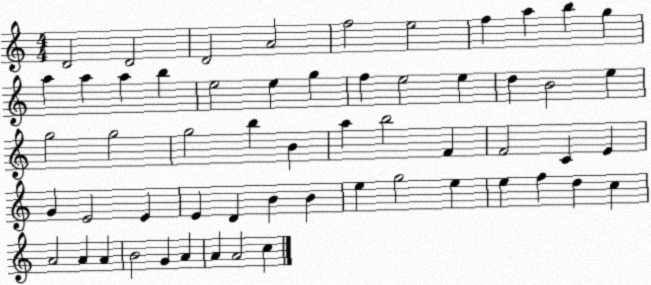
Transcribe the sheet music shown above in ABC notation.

X:1
T:
M:4/4
L:1/8
K:C
D4 D4 | D4 A4 | f4 e4 | f2 a2 b2 g2 |
a2 a2 a2 b2 | e4 e2 g2 | f2 e4 e2 | d2 B4 e2 |
g4 g4 | g4 b2 B2 | a2 b4 F2 | F4 C2 E2 |
G2 E4 E2 | E2 D2 B2 B2 | e2 g4 e2 | e2 f2 d2 c2 |
A4 A2 A2 | B4 G2 A2 | A2 A4 c2 |]